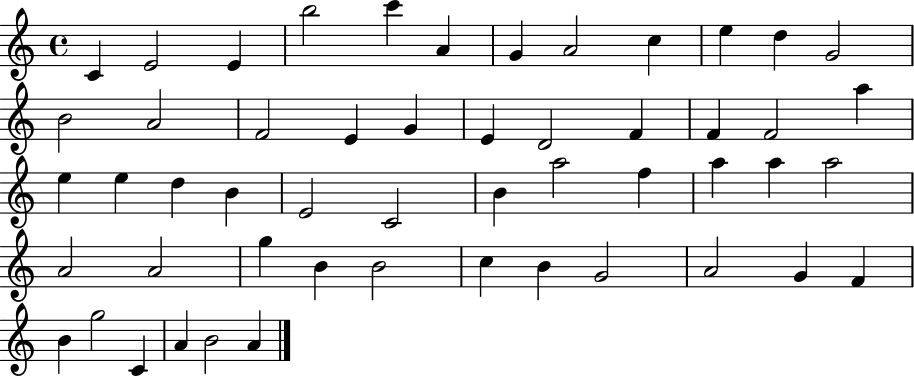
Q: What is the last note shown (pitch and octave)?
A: A4